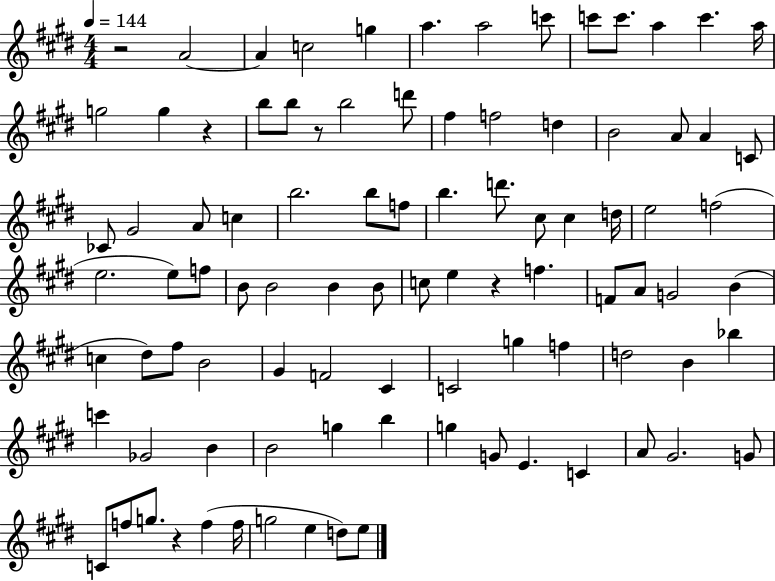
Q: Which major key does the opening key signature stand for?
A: E major